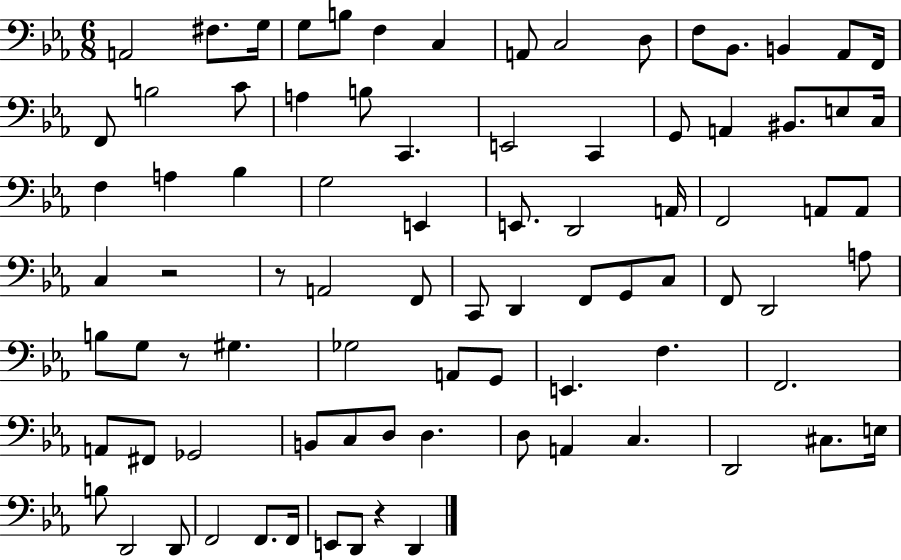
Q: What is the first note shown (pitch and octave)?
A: A2